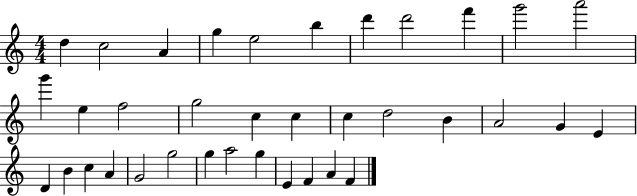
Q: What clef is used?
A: treble